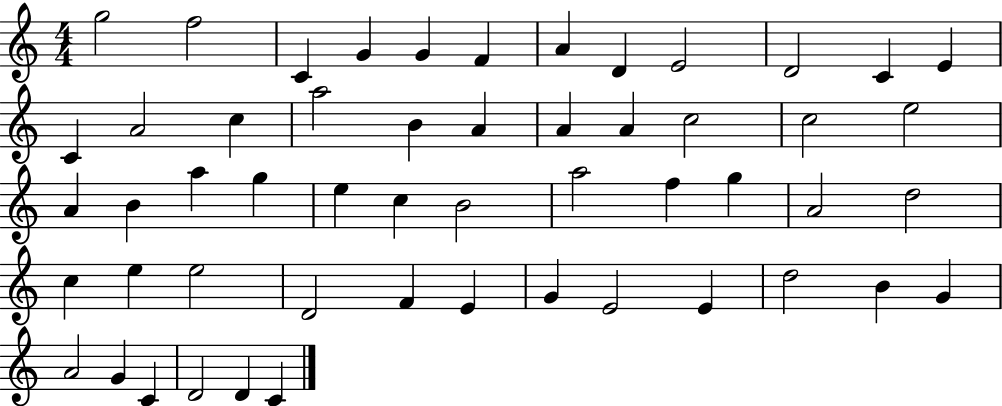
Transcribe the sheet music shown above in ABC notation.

X:1
T:
M:4/4
L:1/8
K:C
g4 f4 | C2 G2 G2 F2 | A2 D2 E4 | D4 C2 E2 |
C2 A4 c2 | a4 B2 A2 | A2 A2 c4 | c4 e4 |
A2 B2 a2 g2 | e2 c2 B4 | a4 f2 g2 | A4 d4 |
c2 e2 e4 | D4 F2 E2 | G2 E4 E2 | d4 B2 G2 |
A4 G2 C2 | D4 D2 C2 |]